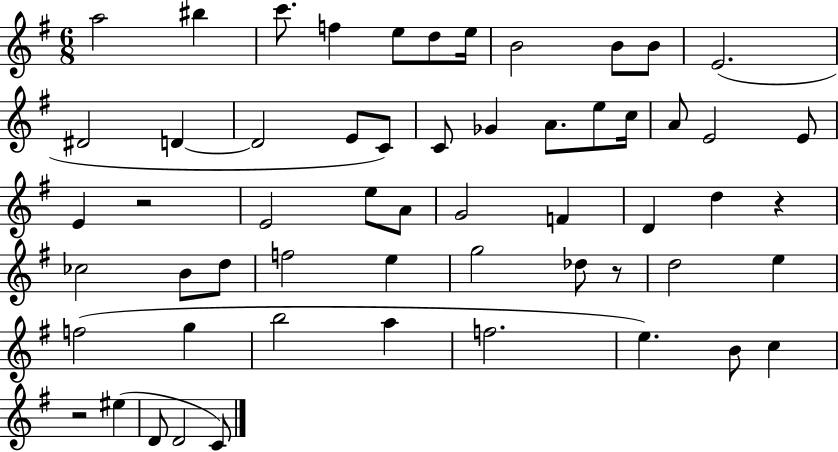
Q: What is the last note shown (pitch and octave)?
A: C4